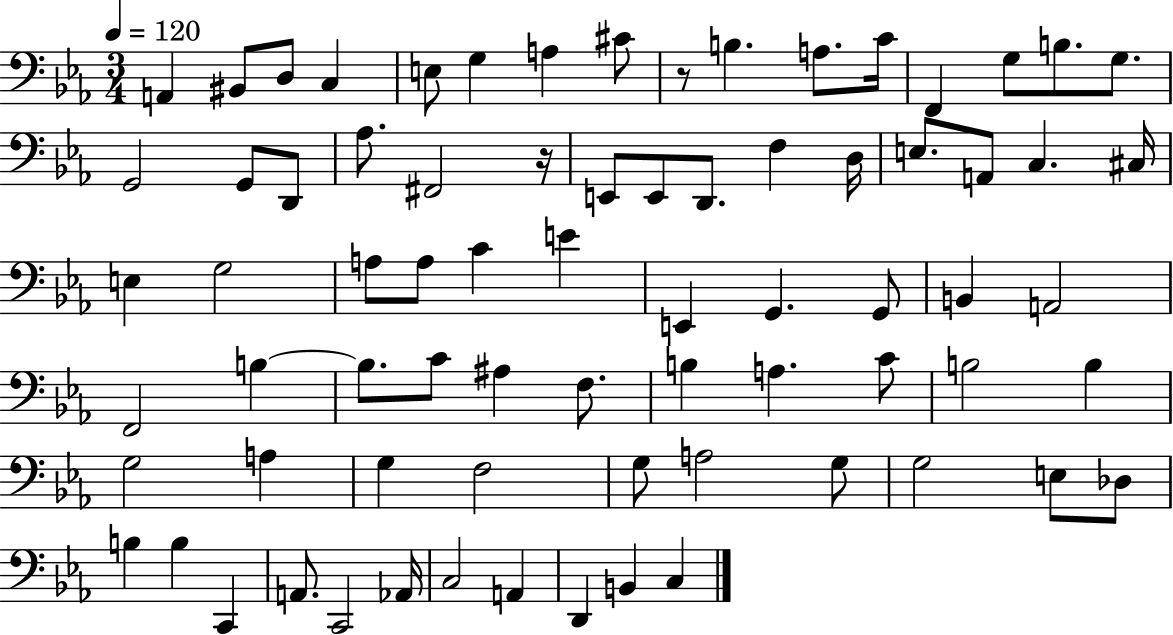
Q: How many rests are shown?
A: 2